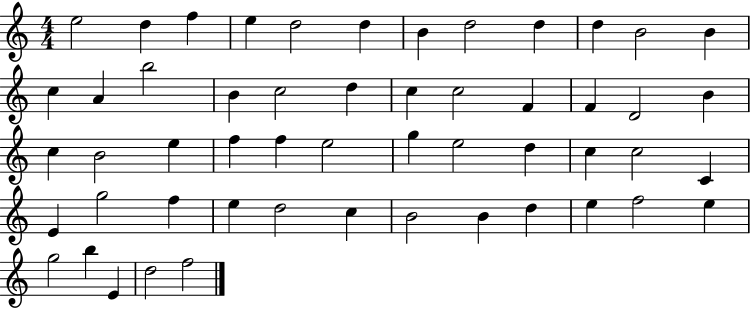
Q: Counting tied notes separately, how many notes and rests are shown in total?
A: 53